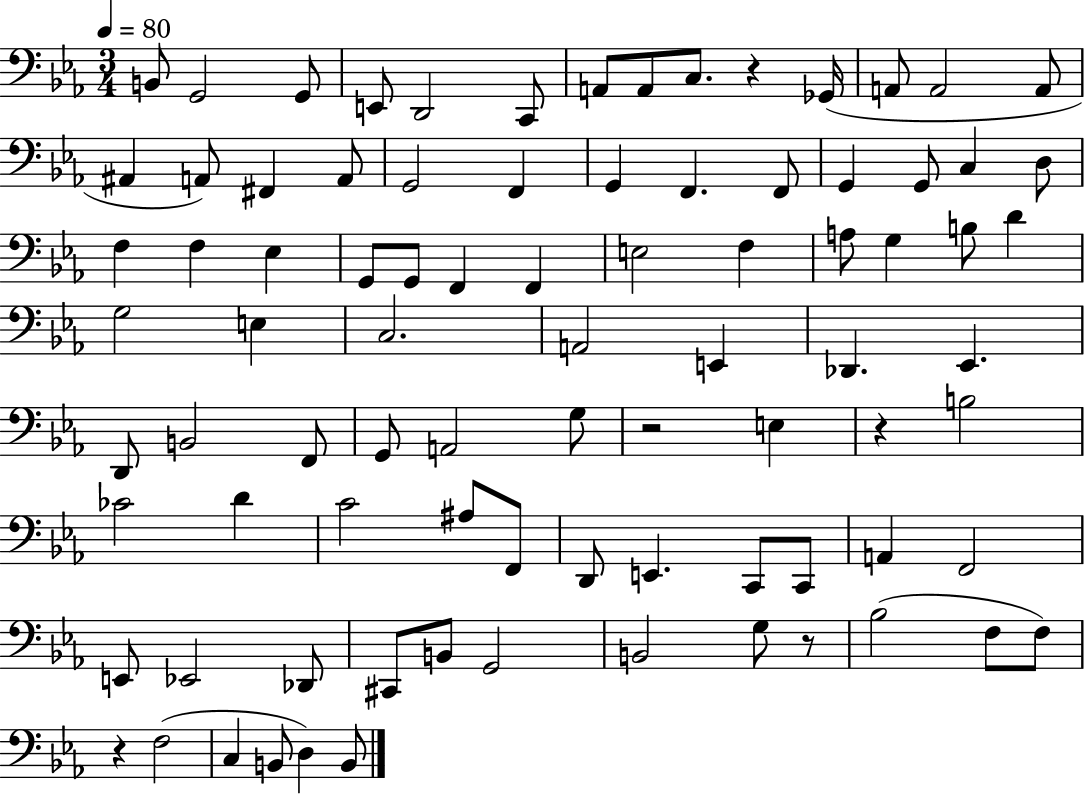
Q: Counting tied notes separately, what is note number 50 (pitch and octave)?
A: G2